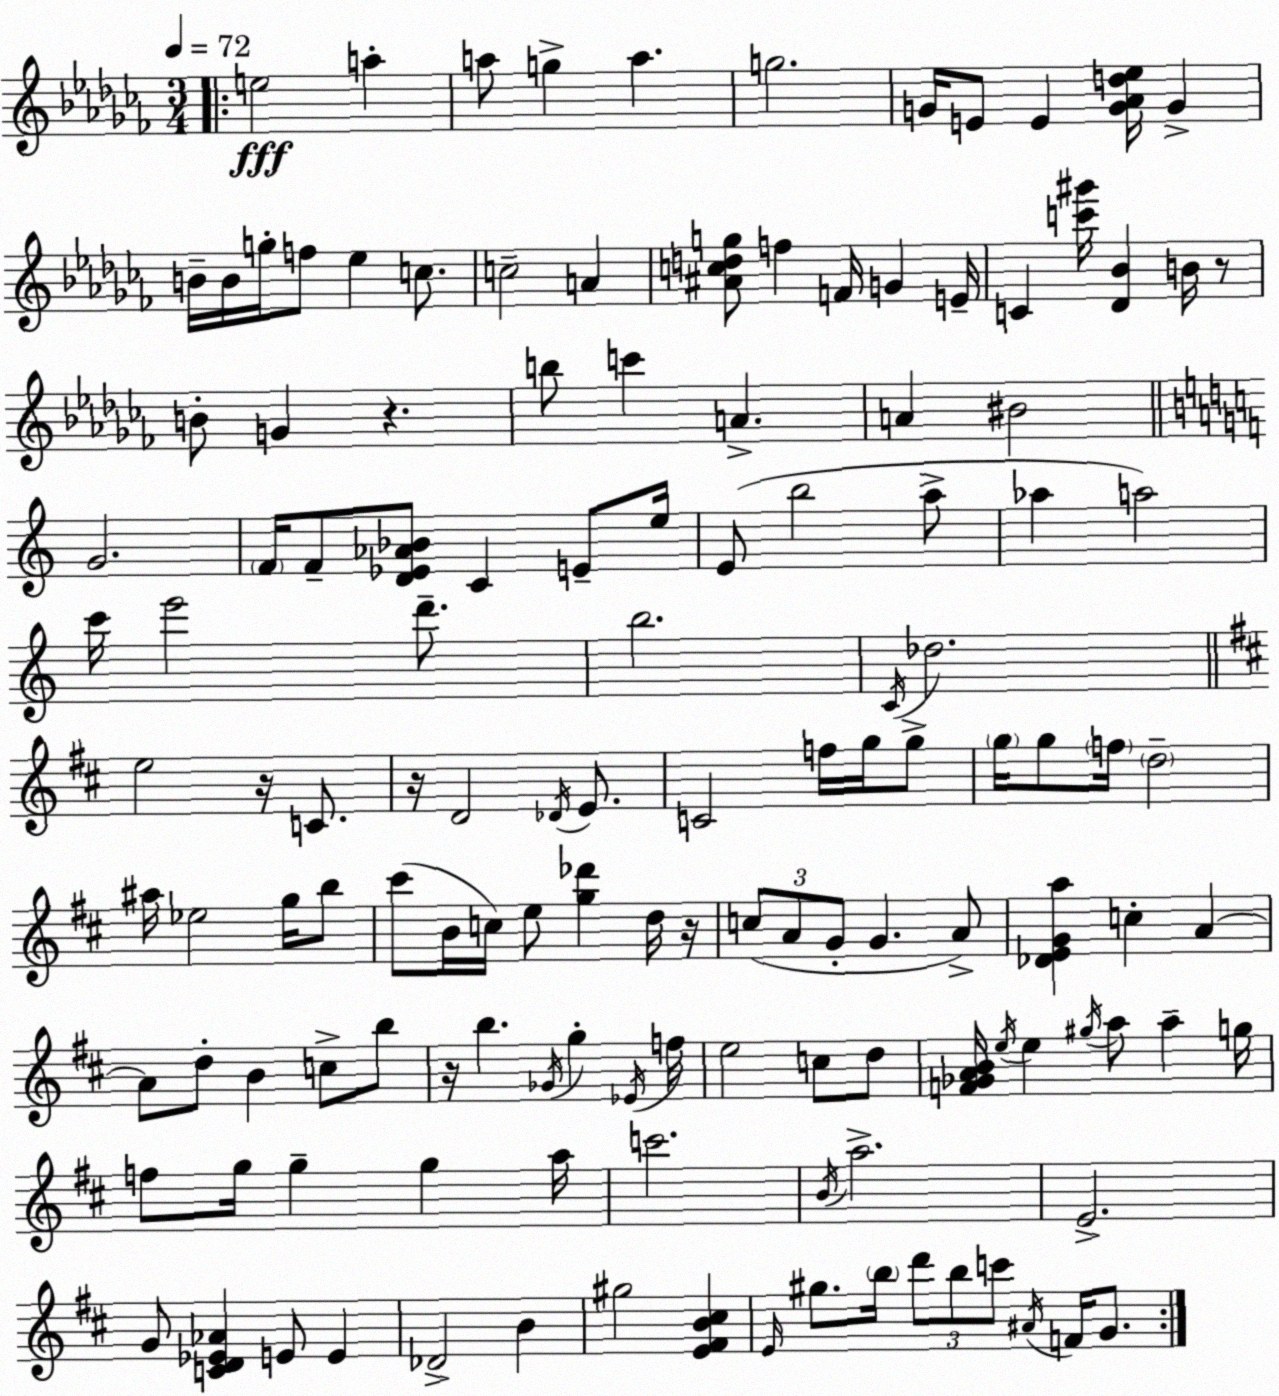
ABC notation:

X:1
T:
M:3/4
L:1/8
Q:1/4=72
K:Abm
|: !fff!=e4 .=a2 | =a !accent!=g2 =a3 | =g6 | =G/2 =E =E2 [=GA=d_e]/2 !accent!=G2 |
!tenuto!=B/2 =B/2 .=g/2 =f e2 =c3/2 | !tenuto!=c4 =A2 | [^A=c=d=g] =f2 =F/2 =G2 !tenuto!=E/2 | =C2 [=c'^g']/2 [DB]2 =B/2 z |
.=B =G2 z3 | =b =c'2 !accent!=A3 | =A2 ^B4 ||
K:Am
G6 | F/2 !tenuto!F [D_E_A_B] C2 !tenuto!=E =e/2 | (E b4 !accent!a | _a2 =a4) |
c'/2 e'4 !tenuto!d'3/2 | b6 | {/C/2} _d6 ||
K:D
e4 z/2 =C3/2 | z/2 D4 {/_D/2} E3/2 | =C4 =f/2 g/2 !accent!g | g/2 g =f/2 !tenuto!d4 |
^a/2 _e4 g/2 b | (c' B/2 =c/2) e [g_d']2 =d/2 z/2 | (3(=c A .G G3 !accent!A) | [_DEGa]2 .=c2 A2- |
A .d B2 !accent!=c b | z/2 b3 {/_G/2} .=g2 {/_E/2} =f/2 | e4 =c d | [=F_GAB]/2 {/e/2} e2 {/^g/2} a !tenuto!a2 =g/2 |
=f g/2 !tenuto!g2 g2 a/2 | =c'6 | {/B/2} !accent!a6 | !accent!E6 |
G [=CD_E_A]2 =E =E2 | !accent!_D4 B2 | ^g4 [EFBc]2 | {E/2} ^g3/2 b/2 (3d' b =c' {/^A/2} =F/2 =G3/2 :|